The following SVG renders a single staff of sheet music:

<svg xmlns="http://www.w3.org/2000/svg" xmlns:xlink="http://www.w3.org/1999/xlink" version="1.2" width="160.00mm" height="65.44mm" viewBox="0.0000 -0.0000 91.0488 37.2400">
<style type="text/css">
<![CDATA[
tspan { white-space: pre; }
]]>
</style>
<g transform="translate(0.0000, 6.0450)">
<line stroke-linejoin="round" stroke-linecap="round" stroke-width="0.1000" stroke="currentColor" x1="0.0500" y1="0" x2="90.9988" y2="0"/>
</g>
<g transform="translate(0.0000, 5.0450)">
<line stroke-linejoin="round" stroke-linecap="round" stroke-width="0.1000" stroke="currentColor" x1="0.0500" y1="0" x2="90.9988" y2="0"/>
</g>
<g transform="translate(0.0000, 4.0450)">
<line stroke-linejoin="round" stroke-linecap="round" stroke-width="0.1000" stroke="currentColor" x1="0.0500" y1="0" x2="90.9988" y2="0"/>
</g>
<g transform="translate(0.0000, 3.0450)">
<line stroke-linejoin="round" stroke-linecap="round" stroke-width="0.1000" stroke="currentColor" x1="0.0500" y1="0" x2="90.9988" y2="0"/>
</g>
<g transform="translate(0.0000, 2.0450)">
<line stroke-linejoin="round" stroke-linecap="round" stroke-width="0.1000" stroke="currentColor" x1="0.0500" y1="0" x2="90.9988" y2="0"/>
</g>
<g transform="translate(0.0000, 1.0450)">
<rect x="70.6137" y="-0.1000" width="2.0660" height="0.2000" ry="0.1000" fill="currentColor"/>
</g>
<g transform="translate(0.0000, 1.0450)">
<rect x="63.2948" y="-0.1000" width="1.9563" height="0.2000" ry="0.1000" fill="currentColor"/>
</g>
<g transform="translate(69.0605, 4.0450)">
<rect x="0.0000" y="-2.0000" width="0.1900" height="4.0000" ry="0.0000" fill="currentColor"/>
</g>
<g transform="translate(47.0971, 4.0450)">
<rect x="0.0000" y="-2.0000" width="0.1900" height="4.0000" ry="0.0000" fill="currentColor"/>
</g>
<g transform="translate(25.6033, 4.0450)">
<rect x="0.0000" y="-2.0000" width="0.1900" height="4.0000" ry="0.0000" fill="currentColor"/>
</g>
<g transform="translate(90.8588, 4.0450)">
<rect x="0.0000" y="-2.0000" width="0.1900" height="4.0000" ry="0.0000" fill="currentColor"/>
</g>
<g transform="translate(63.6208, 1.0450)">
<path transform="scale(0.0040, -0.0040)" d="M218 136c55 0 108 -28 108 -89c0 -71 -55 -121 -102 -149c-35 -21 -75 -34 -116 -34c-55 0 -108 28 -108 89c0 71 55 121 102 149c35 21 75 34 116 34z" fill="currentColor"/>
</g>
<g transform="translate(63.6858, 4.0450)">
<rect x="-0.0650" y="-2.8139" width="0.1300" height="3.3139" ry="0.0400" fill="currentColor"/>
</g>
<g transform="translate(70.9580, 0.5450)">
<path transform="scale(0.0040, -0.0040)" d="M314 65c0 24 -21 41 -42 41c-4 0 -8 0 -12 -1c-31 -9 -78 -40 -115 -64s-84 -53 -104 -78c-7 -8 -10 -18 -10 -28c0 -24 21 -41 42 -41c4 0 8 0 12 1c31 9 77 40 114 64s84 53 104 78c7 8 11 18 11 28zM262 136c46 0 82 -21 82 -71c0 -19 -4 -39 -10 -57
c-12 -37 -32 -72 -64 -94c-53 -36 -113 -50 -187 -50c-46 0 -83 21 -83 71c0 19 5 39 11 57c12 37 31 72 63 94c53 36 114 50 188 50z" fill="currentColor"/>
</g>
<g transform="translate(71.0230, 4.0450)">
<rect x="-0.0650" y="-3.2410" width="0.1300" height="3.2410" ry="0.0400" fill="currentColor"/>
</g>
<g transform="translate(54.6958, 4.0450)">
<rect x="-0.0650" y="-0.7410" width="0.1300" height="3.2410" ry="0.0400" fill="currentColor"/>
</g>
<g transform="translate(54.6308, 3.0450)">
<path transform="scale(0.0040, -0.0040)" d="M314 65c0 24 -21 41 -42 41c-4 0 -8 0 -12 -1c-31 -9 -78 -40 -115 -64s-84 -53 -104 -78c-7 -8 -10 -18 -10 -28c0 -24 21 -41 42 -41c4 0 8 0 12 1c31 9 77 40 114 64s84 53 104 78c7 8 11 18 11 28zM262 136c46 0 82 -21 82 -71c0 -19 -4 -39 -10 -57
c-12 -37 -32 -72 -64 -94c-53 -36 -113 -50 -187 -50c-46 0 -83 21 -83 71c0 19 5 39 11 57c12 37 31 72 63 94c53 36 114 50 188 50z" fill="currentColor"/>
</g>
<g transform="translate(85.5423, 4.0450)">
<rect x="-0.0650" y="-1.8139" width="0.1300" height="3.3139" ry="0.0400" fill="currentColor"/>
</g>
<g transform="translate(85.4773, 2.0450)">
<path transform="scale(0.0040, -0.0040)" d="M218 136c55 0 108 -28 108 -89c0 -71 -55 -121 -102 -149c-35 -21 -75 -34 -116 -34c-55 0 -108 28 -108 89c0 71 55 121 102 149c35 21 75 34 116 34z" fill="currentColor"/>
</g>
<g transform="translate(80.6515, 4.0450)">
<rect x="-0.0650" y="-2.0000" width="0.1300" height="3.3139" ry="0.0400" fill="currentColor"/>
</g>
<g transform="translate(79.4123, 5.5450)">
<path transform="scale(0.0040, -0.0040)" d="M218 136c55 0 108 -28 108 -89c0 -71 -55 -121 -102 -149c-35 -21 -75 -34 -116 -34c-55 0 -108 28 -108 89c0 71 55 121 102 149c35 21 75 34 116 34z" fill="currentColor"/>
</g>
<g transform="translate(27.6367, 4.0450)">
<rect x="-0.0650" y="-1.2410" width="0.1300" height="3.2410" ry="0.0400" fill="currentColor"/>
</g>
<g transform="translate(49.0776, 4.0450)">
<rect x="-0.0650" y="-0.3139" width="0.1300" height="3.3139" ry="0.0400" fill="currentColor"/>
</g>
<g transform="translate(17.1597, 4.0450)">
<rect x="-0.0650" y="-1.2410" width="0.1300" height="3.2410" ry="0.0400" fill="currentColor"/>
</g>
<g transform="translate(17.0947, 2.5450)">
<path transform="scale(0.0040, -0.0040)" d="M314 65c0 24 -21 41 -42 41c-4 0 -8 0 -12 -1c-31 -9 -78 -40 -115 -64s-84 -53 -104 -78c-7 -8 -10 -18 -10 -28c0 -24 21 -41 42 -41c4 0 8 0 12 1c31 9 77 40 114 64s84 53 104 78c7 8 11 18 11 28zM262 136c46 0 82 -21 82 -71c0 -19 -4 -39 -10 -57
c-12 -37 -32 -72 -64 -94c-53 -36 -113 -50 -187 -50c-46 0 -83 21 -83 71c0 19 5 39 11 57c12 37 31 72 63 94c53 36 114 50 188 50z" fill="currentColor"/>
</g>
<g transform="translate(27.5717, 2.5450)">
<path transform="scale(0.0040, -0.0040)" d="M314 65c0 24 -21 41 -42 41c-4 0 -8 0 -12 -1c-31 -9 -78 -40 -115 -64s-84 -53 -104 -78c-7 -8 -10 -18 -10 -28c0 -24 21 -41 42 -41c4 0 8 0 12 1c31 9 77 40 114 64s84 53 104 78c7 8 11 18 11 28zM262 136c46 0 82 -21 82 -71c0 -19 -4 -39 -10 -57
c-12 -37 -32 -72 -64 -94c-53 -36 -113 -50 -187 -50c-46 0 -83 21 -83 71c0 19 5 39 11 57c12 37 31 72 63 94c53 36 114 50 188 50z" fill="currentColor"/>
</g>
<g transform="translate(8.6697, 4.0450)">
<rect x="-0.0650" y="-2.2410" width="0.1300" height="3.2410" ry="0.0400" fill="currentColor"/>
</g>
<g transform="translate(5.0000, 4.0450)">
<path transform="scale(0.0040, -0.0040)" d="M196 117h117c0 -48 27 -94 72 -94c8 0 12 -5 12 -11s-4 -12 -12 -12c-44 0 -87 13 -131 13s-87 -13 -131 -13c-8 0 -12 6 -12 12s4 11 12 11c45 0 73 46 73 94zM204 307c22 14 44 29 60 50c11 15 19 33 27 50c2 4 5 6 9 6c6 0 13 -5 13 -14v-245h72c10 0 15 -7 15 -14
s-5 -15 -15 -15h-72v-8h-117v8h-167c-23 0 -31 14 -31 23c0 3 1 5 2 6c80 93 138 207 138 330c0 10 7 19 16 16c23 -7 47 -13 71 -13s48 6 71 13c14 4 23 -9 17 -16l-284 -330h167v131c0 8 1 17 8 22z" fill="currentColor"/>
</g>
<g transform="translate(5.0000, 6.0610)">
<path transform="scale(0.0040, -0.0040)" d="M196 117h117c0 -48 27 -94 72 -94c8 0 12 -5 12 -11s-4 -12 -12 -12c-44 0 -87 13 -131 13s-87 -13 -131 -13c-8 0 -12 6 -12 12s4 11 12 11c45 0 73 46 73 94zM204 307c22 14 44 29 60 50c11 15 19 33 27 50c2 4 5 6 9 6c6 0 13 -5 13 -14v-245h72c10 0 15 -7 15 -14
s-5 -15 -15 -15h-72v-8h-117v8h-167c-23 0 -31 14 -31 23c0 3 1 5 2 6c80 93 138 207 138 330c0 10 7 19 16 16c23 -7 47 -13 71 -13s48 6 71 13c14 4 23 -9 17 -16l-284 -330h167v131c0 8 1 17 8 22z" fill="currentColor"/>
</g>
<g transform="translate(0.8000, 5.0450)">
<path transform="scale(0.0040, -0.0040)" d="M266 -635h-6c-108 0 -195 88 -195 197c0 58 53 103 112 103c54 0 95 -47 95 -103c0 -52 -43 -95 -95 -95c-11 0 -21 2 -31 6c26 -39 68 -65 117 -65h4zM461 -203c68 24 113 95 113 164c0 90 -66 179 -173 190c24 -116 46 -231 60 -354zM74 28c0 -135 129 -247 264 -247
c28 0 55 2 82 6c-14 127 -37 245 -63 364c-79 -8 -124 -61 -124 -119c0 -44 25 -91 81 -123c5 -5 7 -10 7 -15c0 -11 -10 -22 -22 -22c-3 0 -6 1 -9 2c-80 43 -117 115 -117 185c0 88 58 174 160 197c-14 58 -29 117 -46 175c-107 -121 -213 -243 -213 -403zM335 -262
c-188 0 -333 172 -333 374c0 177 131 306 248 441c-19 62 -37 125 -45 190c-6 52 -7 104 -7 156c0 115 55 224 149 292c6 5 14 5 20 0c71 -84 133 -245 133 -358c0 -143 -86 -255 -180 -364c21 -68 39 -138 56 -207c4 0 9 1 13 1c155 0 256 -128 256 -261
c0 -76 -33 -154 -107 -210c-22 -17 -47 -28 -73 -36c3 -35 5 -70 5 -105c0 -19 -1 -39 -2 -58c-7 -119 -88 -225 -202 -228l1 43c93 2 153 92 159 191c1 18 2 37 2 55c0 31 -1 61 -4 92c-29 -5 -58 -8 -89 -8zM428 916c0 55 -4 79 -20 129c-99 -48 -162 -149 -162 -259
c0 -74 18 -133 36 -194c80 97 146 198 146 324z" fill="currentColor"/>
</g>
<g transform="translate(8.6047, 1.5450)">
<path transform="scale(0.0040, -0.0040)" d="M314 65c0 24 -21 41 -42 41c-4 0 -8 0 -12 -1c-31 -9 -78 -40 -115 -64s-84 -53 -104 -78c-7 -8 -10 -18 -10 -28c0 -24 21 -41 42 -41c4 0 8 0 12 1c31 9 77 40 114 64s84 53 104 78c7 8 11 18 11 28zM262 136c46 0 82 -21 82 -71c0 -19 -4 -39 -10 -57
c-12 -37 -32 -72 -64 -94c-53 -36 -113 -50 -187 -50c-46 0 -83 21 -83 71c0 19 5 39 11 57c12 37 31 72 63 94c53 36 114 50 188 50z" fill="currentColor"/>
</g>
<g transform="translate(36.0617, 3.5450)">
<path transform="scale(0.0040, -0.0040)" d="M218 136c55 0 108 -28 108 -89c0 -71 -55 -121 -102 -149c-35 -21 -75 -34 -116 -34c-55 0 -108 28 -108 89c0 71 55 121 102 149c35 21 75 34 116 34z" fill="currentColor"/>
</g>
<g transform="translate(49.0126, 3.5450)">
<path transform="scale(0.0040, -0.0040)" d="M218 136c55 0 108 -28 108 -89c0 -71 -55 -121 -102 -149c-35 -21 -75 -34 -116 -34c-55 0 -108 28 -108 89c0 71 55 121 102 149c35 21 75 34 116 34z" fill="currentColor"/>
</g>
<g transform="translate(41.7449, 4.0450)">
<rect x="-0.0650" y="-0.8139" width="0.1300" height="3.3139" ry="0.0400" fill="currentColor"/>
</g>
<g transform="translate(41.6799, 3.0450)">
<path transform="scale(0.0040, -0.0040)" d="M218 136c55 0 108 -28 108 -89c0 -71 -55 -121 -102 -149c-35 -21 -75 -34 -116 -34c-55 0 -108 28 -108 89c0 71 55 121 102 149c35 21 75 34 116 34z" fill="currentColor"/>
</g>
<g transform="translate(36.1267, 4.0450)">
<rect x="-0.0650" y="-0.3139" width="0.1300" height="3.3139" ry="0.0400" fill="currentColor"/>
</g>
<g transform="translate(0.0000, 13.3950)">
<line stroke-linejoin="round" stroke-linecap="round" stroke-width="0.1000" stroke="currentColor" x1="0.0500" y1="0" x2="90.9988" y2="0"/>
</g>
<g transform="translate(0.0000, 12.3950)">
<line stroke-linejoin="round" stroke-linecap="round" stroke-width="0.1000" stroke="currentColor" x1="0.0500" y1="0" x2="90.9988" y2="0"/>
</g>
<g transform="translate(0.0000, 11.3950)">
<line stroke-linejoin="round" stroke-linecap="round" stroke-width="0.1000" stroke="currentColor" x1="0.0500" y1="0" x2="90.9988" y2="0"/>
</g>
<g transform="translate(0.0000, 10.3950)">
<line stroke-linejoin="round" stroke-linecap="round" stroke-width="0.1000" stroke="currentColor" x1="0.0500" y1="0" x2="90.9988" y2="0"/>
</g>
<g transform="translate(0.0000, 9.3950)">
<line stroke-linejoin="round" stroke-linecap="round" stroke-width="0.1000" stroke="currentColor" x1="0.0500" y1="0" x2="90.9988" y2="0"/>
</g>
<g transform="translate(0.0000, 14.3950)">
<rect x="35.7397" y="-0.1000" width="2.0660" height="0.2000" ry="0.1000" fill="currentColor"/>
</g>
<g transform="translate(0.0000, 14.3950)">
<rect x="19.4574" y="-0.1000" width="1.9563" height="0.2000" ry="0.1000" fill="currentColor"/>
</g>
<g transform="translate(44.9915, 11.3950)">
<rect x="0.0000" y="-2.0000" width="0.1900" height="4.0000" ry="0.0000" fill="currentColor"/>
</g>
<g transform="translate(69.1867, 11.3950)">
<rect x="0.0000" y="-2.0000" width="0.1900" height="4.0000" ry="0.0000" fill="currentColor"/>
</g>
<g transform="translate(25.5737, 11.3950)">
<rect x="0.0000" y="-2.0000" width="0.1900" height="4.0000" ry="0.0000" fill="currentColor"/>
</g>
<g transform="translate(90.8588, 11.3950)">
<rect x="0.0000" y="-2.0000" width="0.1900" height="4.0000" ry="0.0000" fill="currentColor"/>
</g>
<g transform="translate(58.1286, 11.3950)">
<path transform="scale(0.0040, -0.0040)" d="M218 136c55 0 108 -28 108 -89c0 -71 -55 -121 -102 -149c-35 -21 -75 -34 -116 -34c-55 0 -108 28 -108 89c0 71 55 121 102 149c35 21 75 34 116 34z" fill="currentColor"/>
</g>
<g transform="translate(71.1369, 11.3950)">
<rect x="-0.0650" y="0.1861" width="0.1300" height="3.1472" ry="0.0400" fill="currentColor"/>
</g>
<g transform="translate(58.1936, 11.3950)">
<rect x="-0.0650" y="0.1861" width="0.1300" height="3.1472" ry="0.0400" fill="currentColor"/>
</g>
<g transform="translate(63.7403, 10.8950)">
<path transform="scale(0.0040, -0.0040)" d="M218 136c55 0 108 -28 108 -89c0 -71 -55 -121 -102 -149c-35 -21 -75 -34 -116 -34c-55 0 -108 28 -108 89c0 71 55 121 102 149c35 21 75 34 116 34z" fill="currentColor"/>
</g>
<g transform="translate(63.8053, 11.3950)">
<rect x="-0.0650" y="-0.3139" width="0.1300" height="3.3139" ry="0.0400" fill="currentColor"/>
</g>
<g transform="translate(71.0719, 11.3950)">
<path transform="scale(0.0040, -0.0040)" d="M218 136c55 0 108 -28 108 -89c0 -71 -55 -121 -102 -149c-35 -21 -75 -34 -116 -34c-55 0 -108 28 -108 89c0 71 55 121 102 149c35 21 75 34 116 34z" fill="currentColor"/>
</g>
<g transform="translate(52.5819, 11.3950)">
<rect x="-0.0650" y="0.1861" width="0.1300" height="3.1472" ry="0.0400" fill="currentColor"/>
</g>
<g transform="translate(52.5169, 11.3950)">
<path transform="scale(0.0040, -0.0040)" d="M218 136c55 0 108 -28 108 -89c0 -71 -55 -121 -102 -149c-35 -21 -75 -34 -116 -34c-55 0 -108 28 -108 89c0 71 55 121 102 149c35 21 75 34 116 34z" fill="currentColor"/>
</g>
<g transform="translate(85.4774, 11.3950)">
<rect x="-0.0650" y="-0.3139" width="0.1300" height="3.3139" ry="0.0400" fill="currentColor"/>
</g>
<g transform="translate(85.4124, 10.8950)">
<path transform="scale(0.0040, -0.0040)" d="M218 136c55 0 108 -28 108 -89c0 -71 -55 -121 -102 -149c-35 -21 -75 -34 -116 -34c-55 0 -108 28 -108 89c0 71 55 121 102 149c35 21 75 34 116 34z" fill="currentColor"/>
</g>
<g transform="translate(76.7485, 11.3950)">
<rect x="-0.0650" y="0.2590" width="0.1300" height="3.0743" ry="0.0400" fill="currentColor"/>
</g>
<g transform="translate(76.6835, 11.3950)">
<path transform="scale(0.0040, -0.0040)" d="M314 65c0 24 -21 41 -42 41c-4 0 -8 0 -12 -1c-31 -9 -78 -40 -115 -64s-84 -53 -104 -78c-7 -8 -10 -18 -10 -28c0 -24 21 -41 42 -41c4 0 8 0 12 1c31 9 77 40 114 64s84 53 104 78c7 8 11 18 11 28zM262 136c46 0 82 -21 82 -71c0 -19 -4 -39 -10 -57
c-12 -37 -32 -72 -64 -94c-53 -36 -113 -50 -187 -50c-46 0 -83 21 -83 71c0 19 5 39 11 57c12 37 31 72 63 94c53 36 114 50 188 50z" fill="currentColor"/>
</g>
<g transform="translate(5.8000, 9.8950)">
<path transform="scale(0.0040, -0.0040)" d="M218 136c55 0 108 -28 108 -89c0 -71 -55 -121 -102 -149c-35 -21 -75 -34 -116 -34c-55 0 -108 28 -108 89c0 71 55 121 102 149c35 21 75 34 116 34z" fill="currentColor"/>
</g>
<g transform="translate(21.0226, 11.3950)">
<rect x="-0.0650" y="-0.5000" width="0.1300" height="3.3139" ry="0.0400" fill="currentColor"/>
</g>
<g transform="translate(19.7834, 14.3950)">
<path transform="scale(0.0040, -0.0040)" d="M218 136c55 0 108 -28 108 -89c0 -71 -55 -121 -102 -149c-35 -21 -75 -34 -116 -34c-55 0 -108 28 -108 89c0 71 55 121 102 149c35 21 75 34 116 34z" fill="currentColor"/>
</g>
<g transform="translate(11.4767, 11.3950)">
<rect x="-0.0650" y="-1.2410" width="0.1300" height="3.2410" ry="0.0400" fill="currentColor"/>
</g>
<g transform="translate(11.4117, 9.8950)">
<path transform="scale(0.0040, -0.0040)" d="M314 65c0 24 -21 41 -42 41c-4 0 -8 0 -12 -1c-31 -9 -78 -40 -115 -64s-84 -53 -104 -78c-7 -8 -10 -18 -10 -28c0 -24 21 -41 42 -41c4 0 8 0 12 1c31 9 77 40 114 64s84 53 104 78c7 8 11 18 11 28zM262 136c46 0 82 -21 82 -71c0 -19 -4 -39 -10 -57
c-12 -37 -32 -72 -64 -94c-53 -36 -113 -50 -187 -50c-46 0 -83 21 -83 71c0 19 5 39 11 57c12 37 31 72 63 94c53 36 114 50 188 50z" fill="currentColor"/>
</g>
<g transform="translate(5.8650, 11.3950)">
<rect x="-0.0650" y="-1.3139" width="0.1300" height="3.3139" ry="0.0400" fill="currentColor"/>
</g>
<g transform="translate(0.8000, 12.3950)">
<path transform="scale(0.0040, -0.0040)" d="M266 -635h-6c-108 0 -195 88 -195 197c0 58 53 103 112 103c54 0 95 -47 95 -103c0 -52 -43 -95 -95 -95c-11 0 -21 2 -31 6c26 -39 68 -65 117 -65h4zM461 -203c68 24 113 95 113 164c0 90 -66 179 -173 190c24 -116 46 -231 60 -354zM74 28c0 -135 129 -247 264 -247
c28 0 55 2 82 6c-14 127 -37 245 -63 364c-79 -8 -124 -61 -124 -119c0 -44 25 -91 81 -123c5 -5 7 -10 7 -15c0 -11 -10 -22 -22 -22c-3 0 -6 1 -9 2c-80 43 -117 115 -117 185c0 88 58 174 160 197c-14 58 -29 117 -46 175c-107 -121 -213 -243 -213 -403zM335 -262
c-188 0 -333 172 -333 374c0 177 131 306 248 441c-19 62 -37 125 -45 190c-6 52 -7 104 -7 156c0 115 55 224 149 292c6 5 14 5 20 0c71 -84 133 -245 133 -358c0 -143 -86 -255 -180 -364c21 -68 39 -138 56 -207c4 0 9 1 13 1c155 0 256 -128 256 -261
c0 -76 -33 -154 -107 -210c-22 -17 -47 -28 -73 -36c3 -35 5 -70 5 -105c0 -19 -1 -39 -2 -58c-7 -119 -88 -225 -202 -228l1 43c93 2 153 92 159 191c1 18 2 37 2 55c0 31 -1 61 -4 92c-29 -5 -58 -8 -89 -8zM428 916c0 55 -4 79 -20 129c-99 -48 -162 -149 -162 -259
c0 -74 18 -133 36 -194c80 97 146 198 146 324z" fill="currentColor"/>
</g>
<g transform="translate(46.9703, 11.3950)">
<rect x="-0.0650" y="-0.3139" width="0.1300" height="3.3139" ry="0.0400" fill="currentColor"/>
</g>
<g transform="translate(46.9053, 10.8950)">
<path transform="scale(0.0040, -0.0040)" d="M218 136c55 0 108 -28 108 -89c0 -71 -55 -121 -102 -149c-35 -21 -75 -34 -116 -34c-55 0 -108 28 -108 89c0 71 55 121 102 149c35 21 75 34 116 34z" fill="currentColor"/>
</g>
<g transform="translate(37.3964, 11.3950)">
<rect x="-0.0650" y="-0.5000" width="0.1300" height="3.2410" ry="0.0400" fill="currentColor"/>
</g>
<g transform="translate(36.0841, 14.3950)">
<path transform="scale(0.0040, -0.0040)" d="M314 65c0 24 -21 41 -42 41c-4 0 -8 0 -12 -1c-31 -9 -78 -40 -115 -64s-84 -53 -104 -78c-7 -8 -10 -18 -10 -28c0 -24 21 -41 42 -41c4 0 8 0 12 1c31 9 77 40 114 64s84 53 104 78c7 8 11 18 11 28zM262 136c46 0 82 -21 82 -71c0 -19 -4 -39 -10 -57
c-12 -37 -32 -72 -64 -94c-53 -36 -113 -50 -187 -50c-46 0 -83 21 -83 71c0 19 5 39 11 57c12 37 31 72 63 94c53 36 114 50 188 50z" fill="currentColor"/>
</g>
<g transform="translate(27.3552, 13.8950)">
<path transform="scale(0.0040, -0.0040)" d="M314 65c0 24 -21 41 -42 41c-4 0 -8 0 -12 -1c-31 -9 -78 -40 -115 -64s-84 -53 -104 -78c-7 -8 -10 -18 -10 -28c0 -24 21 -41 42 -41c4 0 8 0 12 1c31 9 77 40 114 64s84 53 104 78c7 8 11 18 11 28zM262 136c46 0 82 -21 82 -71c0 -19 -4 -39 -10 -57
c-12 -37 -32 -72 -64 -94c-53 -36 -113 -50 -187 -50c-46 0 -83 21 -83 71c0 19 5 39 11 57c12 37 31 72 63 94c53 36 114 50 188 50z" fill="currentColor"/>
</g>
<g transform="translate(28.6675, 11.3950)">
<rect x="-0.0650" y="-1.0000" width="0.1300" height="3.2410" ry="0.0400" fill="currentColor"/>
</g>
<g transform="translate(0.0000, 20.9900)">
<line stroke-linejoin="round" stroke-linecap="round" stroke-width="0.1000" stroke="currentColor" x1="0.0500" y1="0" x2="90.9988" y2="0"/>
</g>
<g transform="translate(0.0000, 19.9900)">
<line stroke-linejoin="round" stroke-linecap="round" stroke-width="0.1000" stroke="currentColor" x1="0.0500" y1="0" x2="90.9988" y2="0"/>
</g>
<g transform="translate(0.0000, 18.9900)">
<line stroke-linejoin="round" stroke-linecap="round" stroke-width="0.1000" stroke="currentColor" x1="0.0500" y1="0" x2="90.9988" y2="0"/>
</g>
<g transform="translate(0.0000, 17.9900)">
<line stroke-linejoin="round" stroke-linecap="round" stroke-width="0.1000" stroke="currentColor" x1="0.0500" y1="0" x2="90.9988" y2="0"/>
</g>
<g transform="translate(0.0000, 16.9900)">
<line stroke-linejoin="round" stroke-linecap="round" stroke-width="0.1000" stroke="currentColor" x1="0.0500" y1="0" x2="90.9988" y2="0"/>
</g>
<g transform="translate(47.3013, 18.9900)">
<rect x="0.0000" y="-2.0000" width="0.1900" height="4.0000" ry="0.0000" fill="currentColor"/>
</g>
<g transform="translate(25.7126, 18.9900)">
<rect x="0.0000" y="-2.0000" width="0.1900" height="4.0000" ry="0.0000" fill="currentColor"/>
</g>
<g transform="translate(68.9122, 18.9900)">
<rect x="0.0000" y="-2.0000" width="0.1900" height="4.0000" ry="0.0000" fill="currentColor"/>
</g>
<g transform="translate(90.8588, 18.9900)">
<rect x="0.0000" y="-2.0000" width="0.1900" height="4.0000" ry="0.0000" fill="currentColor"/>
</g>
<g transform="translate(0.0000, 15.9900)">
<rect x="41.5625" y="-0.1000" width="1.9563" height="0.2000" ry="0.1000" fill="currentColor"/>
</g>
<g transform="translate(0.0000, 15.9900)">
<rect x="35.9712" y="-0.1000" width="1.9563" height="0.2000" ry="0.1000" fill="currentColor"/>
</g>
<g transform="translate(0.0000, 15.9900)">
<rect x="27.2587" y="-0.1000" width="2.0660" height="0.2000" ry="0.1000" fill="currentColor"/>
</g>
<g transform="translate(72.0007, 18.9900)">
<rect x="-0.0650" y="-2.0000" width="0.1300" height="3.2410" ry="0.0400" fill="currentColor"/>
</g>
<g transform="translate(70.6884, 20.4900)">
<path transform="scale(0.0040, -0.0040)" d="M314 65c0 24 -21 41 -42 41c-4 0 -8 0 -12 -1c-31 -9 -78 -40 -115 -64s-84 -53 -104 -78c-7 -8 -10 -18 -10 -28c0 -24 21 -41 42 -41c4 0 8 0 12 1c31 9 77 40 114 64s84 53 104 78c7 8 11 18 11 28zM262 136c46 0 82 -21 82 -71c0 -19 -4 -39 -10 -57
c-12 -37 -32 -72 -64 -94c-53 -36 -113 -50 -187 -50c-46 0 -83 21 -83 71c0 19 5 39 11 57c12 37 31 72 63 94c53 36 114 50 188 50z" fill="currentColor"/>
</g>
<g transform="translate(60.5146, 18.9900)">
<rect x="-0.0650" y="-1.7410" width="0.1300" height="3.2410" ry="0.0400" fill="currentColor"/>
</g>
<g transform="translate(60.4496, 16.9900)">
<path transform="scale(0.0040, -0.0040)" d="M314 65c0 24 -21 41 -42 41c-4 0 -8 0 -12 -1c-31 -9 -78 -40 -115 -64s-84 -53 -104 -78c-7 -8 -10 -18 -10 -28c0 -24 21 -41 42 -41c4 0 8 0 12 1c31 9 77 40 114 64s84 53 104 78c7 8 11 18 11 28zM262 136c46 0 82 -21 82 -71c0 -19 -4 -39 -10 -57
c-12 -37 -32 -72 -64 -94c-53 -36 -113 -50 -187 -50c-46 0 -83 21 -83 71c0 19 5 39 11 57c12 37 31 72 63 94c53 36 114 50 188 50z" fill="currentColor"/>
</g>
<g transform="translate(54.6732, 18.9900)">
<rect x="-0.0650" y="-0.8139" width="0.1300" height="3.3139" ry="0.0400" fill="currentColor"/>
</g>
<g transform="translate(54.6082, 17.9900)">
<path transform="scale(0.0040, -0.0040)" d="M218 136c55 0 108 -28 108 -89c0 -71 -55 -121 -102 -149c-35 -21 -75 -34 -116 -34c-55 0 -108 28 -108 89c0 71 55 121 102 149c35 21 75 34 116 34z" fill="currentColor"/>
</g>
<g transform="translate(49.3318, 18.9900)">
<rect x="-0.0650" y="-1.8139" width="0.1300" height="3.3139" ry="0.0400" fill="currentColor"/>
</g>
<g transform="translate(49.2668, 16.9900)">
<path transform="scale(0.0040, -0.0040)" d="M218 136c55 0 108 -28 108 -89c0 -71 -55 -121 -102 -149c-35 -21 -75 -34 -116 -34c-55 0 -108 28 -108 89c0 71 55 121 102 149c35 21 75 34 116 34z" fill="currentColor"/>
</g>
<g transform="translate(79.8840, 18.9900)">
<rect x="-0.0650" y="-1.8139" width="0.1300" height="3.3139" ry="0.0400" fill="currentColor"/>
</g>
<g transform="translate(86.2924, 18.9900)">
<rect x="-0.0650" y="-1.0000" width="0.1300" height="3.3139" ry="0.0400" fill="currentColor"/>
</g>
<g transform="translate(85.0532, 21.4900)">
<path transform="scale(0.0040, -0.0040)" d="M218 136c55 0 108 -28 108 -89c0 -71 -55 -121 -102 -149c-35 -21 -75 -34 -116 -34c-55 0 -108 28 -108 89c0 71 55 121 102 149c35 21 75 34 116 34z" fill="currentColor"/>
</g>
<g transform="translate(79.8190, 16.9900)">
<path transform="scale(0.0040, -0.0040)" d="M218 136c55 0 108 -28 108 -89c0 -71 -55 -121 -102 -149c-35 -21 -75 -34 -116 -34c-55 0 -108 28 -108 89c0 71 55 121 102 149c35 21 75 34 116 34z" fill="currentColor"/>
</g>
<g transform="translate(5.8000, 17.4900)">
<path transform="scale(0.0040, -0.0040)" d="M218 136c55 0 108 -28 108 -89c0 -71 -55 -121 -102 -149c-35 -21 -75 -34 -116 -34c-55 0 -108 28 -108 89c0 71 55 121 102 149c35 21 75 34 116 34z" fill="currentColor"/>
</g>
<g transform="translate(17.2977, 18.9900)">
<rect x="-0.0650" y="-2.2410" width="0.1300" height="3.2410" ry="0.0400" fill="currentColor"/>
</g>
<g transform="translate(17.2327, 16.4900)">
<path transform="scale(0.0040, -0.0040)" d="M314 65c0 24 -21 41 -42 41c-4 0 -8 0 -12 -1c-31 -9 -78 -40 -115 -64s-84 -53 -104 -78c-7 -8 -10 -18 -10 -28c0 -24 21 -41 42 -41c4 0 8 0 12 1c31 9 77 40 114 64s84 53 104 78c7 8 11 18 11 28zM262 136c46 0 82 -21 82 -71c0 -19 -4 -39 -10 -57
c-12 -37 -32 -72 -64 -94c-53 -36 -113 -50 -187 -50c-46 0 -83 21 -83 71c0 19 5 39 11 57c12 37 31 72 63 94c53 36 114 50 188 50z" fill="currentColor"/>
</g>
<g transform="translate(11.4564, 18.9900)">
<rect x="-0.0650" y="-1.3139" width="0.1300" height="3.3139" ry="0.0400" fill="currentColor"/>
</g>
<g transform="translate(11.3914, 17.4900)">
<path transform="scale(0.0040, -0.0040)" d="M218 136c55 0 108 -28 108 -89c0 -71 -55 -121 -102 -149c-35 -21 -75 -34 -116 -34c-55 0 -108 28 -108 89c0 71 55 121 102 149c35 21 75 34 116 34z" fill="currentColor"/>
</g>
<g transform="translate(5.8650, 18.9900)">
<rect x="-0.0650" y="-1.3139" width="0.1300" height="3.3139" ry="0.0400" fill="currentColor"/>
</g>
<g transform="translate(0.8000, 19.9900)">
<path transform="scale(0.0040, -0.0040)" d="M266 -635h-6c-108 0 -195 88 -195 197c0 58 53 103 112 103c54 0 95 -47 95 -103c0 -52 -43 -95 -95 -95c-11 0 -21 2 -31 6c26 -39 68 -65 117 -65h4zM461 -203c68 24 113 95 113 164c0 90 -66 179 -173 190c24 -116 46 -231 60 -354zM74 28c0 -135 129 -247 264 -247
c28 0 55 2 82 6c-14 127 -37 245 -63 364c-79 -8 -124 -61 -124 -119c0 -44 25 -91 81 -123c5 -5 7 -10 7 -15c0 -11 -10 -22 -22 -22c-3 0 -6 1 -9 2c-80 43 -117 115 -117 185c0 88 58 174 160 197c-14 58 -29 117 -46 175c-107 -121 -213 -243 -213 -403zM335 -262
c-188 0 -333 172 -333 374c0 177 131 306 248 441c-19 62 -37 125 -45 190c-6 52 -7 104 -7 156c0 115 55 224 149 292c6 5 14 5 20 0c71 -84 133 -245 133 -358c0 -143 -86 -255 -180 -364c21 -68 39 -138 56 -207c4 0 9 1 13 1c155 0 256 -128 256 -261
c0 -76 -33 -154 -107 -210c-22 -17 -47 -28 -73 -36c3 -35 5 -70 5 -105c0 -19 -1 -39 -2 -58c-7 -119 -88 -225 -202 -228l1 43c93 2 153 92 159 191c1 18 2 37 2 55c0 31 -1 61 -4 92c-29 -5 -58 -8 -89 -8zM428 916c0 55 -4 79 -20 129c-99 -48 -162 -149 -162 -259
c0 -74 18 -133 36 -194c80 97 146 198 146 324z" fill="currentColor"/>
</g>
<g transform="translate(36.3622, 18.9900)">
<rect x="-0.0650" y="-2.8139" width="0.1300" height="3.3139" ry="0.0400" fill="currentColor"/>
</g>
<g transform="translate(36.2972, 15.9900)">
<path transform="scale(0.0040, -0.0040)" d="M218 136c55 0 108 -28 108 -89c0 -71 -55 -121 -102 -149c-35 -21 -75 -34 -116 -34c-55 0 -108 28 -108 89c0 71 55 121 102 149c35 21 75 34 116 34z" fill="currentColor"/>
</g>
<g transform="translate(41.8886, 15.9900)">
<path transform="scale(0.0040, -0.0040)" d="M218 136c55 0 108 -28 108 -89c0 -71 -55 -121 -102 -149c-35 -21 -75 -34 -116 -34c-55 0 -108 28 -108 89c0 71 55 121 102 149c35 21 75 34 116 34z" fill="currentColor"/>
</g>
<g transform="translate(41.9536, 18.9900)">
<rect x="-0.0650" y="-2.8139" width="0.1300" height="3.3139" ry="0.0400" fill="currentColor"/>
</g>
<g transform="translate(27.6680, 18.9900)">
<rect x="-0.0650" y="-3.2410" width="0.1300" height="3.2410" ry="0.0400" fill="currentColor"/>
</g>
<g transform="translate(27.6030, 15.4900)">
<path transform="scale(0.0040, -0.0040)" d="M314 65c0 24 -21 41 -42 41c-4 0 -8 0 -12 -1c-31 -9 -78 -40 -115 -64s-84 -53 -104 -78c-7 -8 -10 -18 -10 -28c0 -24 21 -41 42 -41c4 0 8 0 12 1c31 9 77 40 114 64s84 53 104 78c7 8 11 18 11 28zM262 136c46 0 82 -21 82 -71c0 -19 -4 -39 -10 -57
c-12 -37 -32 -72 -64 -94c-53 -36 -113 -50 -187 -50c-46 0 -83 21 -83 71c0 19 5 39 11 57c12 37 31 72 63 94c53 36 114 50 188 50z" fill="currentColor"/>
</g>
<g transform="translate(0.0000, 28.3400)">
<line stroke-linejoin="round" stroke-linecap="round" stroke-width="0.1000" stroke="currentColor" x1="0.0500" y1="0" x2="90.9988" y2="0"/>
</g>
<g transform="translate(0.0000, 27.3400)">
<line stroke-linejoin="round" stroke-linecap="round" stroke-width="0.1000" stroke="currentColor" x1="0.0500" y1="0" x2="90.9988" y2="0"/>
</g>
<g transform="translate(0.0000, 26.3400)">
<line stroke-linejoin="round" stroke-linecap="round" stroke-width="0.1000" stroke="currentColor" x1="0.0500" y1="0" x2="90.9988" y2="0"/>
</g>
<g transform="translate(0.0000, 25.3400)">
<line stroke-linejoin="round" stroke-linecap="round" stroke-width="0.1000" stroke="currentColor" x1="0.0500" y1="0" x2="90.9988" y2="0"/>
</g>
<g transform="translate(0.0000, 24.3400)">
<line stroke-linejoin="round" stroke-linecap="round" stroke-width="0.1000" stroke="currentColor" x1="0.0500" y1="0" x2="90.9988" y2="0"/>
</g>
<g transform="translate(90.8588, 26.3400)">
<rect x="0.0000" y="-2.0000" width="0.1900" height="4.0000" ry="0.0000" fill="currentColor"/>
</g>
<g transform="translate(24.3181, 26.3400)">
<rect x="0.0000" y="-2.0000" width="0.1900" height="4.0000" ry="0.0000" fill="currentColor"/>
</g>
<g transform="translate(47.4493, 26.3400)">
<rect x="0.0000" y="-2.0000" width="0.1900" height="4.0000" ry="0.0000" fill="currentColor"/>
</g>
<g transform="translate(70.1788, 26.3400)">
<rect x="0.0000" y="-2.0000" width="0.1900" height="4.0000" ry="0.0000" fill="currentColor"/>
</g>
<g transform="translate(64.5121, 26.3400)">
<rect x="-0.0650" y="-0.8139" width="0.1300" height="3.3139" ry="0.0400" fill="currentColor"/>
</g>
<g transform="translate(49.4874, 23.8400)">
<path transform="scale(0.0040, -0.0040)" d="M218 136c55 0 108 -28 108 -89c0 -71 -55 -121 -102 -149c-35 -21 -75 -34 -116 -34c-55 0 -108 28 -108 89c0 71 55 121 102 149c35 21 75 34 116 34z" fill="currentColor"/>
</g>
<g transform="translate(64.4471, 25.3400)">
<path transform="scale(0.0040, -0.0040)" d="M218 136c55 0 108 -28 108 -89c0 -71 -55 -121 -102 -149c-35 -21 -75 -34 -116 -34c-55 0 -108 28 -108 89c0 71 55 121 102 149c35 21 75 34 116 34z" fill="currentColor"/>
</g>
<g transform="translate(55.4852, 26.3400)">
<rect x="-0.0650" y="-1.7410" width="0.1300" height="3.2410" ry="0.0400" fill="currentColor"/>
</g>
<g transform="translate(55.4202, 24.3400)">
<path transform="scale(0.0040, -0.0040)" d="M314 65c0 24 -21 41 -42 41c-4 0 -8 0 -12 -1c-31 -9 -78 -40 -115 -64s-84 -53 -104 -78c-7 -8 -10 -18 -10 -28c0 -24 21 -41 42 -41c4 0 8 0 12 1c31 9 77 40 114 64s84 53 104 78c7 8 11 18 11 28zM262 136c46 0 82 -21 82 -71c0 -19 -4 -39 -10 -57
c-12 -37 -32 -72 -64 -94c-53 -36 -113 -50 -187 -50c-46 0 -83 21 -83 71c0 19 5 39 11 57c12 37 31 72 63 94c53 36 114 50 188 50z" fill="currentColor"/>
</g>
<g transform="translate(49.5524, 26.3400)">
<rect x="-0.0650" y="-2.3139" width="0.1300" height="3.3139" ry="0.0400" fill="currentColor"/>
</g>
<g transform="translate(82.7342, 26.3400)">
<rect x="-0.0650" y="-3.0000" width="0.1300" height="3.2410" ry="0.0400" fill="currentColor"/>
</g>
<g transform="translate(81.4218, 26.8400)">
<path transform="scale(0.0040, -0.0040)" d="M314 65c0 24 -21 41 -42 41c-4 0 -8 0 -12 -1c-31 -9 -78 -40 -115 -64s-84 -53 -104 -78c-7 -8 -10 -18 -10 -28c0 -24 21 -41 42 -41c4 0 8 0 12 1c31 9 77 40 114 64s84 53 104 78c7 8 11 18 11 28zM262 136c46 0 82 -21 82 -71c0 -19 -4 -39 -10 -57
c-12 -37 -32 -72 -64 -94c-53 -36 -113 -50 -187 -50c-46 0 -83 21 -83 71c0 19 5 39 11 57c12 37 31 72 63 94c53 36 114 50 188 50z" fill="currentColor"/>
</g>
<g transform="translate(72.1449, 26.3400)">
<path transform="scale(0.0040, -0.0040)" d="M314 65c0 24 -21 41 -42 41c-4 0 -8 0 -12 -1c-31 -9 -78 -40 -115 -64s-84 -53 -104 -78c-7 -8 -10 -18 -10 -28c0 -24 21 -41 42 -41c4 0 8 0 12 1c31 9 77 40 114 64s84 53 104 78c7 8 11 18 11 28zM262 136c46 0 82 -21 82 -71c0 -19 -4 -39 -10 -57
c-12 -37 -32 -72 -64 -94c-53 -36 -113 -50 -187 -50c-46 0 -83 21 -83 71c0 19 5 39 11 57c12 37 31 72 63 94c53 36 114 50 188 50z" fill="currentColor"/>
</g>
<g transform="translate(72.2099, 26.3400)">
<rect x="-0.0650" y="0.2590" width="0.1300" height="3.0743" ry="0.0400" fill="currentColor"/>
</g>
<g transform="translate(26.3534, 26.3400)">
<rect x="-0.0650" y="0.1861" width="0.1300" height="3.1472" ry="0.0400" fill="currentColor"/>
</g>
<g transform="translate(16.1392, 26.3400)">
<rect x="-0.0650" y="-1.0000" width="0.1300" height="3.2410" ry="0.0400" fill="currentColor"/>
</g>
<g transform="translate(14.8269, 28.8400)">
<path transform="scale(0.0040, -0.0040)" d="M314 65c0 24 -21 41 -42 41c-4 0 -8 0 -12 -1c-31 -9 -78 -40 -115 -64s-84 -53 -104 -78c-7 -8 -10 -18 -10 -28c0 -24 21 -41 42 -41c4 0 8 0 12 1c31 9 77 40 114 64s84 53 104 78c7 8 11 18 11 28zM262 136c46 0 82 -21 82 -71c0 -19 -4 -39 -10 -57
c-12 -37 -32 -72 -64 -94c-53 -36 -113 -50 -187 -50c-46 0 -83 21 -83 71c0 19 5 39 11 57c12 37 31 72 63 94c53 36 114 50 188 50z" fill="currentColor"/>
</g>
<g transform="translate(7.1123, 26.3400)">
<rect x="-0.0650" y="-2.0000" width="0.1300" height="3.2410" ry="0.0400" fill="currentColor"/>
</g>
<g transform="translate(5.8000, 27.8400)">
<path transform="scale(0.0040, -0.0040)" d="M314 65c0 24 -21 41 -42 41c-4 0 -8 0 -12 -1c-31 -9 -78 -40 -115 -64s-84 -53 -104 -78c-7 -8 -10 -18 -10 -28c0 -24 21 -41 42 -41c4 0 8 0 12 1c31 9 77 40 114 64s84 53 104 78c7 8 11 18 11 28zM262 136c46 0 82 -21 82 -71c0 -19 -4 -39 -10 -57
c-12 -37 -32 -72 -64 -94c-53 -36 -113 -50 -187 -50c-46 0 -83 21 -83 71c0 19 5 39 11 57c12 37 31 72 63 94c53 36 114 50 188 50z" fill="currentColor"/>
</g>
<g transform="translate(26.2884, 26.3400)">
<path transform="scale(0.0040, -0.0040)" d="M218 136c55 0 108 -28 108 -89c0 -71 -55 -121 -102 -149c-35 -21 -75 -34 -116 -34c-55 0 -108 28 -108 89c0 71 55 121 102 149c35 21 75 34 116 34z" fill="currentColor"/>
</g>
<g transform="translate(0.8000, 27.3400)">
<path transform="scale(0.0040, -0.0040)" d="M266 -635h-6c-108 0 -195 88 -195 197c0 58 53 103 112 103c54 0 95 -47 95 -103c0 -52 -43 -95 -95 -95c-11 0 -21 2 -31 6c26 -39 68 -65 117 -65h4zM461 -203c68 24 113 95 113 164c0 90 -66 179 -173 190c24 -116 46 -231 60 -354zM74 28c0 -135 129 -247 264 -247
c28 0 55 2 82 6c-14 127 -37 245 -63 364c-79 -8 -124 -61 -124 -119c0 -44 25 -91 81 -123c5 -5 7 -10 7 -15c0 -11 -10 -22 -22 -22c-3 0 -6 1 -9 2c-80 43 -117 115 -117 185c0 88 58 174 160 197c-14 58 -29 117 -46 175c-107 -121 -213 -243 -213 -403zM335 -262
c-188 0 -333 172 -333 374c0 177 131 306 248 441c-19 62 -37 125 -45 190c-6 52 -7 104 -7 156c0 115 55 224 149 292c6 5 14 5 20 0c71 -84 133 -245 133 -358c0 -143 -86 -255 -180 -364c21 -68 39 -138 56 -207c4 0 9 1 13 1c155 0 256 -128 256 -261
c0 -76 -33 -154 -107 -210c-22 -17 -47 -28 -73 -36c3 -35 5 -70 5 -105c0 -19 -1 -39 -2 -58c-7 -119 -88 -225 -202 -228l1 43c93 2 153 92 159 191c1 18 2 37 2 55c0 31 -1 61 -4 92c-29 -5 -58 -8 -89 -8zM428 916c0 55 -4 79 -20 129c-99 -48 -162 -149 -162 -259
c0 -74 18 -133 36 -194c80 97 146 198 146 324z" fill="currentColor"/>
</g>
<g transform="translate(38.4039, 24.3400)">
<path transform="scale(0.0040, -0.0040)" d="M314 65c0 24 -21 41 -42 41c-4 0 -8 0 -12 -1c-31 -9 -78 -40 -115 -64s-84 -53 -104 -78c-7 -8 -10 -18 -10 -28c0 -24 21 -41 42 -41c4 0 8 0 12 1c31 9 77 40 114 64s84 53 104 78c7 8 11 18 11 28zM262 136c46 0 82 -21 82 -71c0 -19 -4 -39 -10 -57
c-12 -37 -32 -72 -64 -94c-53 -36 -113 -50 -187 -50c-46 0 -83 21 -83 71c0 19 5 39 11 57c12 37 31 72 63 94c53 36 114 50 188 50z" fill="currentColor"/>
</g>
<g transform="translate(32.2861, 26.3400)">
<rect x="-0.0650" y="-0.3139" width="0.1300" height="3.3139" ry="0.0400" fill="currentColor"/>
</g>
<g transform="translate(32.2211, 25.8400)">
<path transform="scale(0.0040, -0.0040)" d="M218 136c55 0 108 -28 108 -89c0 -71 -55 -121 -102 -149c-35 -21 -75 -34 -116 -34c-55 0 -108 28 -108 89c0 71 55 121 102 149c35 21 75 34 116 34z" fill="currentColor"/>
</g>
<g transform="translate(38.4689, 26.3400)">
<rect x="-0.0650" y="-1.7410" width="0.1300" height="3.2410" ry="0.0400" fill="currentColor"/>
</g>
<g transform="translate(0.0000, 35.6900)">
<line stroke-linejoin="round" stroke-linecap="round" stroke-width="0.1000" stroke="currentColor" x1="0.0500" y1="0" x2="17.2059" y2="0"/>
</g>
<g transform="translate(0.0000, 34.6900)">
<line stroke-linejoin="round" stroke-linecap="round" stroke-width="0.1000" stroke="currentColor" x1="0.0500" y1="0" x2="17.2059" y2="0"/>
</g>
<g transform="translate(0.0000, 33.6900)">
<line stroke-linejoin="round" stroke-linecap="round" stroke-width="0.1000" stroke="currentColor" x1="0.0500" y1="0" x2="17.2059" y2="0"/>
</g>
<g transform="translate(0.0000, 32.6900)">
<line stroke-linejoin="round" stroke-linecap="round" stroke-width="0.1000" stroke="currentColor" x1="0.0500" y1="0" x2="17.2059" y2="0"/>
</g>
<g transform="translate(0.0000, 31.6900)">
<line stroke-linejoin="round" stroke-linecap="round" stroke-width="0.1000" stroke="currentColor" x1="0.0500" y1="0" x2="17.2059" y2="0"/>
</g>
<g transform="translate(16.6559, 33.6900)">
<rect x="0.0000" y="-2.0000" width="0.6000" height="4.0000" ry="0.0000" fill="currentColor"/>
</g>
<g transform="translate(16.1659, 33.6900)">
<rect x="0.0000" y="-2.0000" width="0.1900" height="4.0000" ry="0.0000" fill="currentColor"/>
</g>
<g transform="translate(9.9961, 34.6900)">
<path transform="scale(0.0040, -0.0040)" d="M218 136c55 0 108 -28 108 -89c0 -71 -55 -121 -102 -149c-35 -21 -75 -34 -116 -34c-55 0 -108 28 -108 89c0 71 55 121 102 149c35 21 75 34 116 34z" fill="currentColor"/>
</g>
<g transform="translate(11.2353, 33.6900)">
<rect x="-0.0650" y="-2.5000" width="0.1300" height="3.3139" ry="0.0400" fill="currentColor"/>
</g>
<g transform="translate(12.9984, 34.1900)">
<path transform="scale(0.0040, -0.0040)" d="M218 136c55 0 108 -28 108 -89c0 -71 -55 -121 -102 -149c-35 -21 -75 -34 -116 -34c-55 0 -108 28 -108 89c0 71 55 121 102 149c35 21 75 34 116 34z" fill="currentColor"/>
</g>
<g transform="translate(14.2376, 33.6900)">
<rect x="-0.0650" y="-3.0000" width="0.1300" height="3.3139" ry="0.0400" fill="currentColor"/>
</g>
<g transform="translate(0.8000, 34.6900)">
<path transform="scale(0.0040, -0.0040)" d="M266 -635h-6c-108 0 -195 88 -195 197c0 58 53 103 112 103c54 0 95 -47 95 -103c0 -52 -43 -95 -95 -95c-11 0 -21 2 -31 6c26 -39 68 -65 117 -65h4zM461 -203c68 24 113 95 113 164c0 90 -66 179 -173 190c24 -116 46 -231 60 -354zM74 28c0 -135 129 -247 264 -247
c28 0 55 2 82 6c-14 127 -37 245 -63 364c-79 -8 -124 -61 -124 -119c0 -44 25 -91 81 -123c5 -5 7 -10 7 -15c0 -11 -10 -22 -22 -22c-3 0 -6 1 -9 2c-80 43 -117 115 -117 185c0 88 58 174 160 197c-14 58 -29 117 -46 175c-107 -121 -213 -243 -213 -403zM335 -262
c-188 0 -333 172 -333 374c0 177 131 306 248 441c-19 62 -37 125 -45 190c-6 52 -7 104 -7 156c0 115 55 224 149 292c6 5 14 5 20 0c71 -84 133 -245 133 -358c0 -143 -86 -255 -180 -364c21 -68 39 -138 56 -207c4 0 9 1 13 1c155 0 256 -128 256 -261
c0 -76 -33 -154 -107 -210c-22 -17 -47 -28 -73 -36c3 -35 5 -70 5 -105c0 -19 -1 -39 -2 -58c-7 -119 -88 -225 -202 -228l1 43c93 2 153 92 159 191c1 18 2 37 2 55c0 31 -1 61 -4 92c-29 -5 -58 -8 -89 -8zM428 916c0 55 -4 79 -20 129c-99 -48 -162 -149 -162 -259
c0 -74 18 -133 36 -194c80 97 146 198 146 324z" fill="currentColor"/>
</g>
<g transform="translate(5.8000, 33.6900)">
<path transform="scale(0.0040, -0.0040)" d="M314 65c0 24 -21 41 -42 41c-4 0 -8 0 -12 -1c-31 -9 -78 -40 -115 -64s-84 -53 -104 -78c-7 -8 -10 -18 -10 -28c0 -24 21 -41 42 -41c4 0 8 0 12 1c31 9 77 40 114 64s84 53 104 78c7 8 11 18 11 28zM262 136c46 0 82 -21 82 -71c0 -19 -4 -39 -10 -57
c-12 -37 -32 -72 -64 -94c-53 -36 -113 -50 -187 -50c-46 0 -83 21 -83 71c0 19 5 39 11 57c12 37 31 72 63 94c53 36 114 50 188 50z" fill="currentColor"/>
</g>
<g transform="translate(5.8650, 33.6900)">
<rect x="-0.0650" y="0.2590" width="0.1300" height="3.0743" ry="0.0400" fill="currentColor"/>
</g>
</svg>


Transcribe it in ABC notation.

X:1
T:
M:4/4
L:1/8
K:C
g4 e4 | e4 c2 d2 | c2 d4 a2 | b4 F2 f2 |
e2 e4 C2 | D4 C4 | c2 B2 B2 c2 | B2 B4 c2 |
e2 e2 g4 | b4 a2 a2 | f2 d2 f4 | F4 f2 D2 |
F4 D4 | B2 c2 f4 | g2 f4 d2 | B4 A4 |
B4 G2 A2 |]